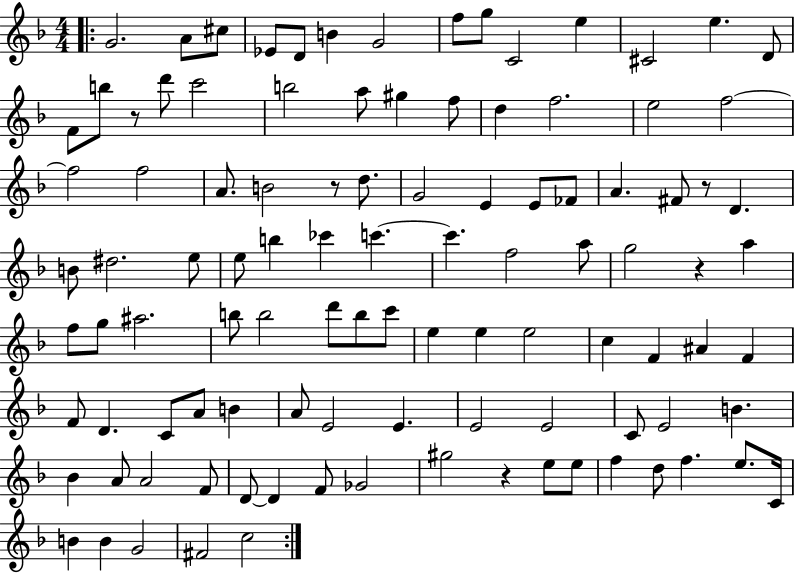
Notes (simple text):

G4/h. A4/e C#5/e Eb4/e D4/e B4/q G4/h F5/e G5/e C4/h E5/q C#4/h E5/q. D4/e F4/e B5/e R/e D6/e C6/h B5/h A5/e G#5/q F5/e D5/q F5/h. E5/h F5/h F5/h F5/h A4/e. B4/h R/e D5/e. G4/h E4/q E4/e Fb4/e A4/q. F#4/e R/e D4/q. B4/e D#5/h. E5/e E5/e B5/q Cb6/q C6/q. C6/q. F5/h A5/e G5/h R/q A5/q F5/e G5/e A#5/h. B5/e B5/h D6/e B5/e C6/e E5/q E5/q E5/h C5/q F4/q A#4/q F4/q F4/e D4/q. C4/e A4/e B4/q A4/e E4/h E4/q. E4/h E4/h C4/e E4/h B4/q. Bb4/q A4/e A4/h F4/e D4/e D4/q F4/e Gb4/h G#5/h R/q E5/e E5/e F5/q D5/e F5/q. E5/e. C4/s B4/q B4/q G4/h F#4/h C5/h